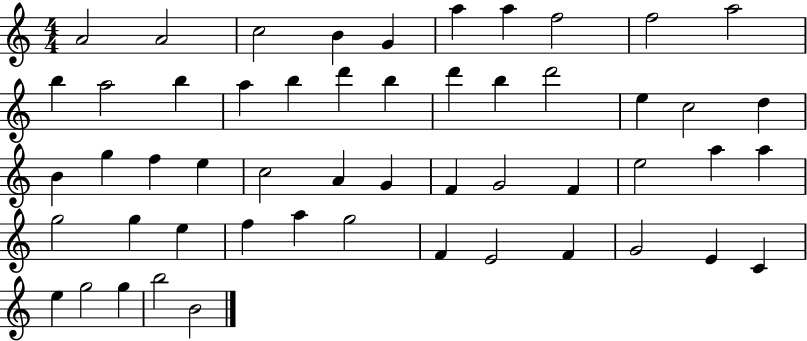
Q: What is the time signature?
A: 4/4